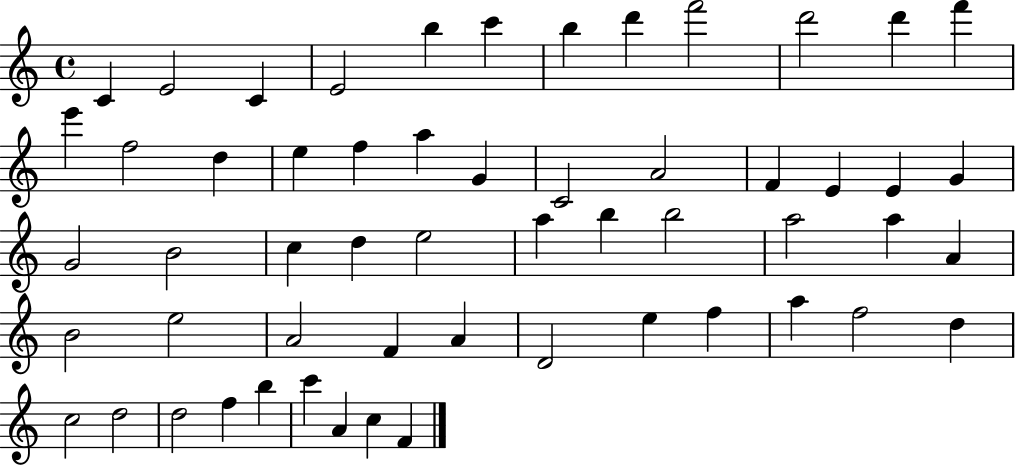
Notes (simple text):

C4/q E4/h C4/q E4/h B5/q C6/q B5/q D6/q F6/h D6/h D6/q F6/q E6/q F5/h D5/q E5/q F5/q A5/q G4/q C4/h A4/h F4/q E4/q E4/q G4/q G4/h B4/h C5/q D5/q E5/h A5/q B5/q B5/h A5/h A5/q A4/q B4/h E5/h A4/h F4/q A4/q D4/h E5/q F5/q A5/q F5/h D5/q C5/h D5/h D5/h F5/q B5/q C6/q A4/q C5/q F4/q